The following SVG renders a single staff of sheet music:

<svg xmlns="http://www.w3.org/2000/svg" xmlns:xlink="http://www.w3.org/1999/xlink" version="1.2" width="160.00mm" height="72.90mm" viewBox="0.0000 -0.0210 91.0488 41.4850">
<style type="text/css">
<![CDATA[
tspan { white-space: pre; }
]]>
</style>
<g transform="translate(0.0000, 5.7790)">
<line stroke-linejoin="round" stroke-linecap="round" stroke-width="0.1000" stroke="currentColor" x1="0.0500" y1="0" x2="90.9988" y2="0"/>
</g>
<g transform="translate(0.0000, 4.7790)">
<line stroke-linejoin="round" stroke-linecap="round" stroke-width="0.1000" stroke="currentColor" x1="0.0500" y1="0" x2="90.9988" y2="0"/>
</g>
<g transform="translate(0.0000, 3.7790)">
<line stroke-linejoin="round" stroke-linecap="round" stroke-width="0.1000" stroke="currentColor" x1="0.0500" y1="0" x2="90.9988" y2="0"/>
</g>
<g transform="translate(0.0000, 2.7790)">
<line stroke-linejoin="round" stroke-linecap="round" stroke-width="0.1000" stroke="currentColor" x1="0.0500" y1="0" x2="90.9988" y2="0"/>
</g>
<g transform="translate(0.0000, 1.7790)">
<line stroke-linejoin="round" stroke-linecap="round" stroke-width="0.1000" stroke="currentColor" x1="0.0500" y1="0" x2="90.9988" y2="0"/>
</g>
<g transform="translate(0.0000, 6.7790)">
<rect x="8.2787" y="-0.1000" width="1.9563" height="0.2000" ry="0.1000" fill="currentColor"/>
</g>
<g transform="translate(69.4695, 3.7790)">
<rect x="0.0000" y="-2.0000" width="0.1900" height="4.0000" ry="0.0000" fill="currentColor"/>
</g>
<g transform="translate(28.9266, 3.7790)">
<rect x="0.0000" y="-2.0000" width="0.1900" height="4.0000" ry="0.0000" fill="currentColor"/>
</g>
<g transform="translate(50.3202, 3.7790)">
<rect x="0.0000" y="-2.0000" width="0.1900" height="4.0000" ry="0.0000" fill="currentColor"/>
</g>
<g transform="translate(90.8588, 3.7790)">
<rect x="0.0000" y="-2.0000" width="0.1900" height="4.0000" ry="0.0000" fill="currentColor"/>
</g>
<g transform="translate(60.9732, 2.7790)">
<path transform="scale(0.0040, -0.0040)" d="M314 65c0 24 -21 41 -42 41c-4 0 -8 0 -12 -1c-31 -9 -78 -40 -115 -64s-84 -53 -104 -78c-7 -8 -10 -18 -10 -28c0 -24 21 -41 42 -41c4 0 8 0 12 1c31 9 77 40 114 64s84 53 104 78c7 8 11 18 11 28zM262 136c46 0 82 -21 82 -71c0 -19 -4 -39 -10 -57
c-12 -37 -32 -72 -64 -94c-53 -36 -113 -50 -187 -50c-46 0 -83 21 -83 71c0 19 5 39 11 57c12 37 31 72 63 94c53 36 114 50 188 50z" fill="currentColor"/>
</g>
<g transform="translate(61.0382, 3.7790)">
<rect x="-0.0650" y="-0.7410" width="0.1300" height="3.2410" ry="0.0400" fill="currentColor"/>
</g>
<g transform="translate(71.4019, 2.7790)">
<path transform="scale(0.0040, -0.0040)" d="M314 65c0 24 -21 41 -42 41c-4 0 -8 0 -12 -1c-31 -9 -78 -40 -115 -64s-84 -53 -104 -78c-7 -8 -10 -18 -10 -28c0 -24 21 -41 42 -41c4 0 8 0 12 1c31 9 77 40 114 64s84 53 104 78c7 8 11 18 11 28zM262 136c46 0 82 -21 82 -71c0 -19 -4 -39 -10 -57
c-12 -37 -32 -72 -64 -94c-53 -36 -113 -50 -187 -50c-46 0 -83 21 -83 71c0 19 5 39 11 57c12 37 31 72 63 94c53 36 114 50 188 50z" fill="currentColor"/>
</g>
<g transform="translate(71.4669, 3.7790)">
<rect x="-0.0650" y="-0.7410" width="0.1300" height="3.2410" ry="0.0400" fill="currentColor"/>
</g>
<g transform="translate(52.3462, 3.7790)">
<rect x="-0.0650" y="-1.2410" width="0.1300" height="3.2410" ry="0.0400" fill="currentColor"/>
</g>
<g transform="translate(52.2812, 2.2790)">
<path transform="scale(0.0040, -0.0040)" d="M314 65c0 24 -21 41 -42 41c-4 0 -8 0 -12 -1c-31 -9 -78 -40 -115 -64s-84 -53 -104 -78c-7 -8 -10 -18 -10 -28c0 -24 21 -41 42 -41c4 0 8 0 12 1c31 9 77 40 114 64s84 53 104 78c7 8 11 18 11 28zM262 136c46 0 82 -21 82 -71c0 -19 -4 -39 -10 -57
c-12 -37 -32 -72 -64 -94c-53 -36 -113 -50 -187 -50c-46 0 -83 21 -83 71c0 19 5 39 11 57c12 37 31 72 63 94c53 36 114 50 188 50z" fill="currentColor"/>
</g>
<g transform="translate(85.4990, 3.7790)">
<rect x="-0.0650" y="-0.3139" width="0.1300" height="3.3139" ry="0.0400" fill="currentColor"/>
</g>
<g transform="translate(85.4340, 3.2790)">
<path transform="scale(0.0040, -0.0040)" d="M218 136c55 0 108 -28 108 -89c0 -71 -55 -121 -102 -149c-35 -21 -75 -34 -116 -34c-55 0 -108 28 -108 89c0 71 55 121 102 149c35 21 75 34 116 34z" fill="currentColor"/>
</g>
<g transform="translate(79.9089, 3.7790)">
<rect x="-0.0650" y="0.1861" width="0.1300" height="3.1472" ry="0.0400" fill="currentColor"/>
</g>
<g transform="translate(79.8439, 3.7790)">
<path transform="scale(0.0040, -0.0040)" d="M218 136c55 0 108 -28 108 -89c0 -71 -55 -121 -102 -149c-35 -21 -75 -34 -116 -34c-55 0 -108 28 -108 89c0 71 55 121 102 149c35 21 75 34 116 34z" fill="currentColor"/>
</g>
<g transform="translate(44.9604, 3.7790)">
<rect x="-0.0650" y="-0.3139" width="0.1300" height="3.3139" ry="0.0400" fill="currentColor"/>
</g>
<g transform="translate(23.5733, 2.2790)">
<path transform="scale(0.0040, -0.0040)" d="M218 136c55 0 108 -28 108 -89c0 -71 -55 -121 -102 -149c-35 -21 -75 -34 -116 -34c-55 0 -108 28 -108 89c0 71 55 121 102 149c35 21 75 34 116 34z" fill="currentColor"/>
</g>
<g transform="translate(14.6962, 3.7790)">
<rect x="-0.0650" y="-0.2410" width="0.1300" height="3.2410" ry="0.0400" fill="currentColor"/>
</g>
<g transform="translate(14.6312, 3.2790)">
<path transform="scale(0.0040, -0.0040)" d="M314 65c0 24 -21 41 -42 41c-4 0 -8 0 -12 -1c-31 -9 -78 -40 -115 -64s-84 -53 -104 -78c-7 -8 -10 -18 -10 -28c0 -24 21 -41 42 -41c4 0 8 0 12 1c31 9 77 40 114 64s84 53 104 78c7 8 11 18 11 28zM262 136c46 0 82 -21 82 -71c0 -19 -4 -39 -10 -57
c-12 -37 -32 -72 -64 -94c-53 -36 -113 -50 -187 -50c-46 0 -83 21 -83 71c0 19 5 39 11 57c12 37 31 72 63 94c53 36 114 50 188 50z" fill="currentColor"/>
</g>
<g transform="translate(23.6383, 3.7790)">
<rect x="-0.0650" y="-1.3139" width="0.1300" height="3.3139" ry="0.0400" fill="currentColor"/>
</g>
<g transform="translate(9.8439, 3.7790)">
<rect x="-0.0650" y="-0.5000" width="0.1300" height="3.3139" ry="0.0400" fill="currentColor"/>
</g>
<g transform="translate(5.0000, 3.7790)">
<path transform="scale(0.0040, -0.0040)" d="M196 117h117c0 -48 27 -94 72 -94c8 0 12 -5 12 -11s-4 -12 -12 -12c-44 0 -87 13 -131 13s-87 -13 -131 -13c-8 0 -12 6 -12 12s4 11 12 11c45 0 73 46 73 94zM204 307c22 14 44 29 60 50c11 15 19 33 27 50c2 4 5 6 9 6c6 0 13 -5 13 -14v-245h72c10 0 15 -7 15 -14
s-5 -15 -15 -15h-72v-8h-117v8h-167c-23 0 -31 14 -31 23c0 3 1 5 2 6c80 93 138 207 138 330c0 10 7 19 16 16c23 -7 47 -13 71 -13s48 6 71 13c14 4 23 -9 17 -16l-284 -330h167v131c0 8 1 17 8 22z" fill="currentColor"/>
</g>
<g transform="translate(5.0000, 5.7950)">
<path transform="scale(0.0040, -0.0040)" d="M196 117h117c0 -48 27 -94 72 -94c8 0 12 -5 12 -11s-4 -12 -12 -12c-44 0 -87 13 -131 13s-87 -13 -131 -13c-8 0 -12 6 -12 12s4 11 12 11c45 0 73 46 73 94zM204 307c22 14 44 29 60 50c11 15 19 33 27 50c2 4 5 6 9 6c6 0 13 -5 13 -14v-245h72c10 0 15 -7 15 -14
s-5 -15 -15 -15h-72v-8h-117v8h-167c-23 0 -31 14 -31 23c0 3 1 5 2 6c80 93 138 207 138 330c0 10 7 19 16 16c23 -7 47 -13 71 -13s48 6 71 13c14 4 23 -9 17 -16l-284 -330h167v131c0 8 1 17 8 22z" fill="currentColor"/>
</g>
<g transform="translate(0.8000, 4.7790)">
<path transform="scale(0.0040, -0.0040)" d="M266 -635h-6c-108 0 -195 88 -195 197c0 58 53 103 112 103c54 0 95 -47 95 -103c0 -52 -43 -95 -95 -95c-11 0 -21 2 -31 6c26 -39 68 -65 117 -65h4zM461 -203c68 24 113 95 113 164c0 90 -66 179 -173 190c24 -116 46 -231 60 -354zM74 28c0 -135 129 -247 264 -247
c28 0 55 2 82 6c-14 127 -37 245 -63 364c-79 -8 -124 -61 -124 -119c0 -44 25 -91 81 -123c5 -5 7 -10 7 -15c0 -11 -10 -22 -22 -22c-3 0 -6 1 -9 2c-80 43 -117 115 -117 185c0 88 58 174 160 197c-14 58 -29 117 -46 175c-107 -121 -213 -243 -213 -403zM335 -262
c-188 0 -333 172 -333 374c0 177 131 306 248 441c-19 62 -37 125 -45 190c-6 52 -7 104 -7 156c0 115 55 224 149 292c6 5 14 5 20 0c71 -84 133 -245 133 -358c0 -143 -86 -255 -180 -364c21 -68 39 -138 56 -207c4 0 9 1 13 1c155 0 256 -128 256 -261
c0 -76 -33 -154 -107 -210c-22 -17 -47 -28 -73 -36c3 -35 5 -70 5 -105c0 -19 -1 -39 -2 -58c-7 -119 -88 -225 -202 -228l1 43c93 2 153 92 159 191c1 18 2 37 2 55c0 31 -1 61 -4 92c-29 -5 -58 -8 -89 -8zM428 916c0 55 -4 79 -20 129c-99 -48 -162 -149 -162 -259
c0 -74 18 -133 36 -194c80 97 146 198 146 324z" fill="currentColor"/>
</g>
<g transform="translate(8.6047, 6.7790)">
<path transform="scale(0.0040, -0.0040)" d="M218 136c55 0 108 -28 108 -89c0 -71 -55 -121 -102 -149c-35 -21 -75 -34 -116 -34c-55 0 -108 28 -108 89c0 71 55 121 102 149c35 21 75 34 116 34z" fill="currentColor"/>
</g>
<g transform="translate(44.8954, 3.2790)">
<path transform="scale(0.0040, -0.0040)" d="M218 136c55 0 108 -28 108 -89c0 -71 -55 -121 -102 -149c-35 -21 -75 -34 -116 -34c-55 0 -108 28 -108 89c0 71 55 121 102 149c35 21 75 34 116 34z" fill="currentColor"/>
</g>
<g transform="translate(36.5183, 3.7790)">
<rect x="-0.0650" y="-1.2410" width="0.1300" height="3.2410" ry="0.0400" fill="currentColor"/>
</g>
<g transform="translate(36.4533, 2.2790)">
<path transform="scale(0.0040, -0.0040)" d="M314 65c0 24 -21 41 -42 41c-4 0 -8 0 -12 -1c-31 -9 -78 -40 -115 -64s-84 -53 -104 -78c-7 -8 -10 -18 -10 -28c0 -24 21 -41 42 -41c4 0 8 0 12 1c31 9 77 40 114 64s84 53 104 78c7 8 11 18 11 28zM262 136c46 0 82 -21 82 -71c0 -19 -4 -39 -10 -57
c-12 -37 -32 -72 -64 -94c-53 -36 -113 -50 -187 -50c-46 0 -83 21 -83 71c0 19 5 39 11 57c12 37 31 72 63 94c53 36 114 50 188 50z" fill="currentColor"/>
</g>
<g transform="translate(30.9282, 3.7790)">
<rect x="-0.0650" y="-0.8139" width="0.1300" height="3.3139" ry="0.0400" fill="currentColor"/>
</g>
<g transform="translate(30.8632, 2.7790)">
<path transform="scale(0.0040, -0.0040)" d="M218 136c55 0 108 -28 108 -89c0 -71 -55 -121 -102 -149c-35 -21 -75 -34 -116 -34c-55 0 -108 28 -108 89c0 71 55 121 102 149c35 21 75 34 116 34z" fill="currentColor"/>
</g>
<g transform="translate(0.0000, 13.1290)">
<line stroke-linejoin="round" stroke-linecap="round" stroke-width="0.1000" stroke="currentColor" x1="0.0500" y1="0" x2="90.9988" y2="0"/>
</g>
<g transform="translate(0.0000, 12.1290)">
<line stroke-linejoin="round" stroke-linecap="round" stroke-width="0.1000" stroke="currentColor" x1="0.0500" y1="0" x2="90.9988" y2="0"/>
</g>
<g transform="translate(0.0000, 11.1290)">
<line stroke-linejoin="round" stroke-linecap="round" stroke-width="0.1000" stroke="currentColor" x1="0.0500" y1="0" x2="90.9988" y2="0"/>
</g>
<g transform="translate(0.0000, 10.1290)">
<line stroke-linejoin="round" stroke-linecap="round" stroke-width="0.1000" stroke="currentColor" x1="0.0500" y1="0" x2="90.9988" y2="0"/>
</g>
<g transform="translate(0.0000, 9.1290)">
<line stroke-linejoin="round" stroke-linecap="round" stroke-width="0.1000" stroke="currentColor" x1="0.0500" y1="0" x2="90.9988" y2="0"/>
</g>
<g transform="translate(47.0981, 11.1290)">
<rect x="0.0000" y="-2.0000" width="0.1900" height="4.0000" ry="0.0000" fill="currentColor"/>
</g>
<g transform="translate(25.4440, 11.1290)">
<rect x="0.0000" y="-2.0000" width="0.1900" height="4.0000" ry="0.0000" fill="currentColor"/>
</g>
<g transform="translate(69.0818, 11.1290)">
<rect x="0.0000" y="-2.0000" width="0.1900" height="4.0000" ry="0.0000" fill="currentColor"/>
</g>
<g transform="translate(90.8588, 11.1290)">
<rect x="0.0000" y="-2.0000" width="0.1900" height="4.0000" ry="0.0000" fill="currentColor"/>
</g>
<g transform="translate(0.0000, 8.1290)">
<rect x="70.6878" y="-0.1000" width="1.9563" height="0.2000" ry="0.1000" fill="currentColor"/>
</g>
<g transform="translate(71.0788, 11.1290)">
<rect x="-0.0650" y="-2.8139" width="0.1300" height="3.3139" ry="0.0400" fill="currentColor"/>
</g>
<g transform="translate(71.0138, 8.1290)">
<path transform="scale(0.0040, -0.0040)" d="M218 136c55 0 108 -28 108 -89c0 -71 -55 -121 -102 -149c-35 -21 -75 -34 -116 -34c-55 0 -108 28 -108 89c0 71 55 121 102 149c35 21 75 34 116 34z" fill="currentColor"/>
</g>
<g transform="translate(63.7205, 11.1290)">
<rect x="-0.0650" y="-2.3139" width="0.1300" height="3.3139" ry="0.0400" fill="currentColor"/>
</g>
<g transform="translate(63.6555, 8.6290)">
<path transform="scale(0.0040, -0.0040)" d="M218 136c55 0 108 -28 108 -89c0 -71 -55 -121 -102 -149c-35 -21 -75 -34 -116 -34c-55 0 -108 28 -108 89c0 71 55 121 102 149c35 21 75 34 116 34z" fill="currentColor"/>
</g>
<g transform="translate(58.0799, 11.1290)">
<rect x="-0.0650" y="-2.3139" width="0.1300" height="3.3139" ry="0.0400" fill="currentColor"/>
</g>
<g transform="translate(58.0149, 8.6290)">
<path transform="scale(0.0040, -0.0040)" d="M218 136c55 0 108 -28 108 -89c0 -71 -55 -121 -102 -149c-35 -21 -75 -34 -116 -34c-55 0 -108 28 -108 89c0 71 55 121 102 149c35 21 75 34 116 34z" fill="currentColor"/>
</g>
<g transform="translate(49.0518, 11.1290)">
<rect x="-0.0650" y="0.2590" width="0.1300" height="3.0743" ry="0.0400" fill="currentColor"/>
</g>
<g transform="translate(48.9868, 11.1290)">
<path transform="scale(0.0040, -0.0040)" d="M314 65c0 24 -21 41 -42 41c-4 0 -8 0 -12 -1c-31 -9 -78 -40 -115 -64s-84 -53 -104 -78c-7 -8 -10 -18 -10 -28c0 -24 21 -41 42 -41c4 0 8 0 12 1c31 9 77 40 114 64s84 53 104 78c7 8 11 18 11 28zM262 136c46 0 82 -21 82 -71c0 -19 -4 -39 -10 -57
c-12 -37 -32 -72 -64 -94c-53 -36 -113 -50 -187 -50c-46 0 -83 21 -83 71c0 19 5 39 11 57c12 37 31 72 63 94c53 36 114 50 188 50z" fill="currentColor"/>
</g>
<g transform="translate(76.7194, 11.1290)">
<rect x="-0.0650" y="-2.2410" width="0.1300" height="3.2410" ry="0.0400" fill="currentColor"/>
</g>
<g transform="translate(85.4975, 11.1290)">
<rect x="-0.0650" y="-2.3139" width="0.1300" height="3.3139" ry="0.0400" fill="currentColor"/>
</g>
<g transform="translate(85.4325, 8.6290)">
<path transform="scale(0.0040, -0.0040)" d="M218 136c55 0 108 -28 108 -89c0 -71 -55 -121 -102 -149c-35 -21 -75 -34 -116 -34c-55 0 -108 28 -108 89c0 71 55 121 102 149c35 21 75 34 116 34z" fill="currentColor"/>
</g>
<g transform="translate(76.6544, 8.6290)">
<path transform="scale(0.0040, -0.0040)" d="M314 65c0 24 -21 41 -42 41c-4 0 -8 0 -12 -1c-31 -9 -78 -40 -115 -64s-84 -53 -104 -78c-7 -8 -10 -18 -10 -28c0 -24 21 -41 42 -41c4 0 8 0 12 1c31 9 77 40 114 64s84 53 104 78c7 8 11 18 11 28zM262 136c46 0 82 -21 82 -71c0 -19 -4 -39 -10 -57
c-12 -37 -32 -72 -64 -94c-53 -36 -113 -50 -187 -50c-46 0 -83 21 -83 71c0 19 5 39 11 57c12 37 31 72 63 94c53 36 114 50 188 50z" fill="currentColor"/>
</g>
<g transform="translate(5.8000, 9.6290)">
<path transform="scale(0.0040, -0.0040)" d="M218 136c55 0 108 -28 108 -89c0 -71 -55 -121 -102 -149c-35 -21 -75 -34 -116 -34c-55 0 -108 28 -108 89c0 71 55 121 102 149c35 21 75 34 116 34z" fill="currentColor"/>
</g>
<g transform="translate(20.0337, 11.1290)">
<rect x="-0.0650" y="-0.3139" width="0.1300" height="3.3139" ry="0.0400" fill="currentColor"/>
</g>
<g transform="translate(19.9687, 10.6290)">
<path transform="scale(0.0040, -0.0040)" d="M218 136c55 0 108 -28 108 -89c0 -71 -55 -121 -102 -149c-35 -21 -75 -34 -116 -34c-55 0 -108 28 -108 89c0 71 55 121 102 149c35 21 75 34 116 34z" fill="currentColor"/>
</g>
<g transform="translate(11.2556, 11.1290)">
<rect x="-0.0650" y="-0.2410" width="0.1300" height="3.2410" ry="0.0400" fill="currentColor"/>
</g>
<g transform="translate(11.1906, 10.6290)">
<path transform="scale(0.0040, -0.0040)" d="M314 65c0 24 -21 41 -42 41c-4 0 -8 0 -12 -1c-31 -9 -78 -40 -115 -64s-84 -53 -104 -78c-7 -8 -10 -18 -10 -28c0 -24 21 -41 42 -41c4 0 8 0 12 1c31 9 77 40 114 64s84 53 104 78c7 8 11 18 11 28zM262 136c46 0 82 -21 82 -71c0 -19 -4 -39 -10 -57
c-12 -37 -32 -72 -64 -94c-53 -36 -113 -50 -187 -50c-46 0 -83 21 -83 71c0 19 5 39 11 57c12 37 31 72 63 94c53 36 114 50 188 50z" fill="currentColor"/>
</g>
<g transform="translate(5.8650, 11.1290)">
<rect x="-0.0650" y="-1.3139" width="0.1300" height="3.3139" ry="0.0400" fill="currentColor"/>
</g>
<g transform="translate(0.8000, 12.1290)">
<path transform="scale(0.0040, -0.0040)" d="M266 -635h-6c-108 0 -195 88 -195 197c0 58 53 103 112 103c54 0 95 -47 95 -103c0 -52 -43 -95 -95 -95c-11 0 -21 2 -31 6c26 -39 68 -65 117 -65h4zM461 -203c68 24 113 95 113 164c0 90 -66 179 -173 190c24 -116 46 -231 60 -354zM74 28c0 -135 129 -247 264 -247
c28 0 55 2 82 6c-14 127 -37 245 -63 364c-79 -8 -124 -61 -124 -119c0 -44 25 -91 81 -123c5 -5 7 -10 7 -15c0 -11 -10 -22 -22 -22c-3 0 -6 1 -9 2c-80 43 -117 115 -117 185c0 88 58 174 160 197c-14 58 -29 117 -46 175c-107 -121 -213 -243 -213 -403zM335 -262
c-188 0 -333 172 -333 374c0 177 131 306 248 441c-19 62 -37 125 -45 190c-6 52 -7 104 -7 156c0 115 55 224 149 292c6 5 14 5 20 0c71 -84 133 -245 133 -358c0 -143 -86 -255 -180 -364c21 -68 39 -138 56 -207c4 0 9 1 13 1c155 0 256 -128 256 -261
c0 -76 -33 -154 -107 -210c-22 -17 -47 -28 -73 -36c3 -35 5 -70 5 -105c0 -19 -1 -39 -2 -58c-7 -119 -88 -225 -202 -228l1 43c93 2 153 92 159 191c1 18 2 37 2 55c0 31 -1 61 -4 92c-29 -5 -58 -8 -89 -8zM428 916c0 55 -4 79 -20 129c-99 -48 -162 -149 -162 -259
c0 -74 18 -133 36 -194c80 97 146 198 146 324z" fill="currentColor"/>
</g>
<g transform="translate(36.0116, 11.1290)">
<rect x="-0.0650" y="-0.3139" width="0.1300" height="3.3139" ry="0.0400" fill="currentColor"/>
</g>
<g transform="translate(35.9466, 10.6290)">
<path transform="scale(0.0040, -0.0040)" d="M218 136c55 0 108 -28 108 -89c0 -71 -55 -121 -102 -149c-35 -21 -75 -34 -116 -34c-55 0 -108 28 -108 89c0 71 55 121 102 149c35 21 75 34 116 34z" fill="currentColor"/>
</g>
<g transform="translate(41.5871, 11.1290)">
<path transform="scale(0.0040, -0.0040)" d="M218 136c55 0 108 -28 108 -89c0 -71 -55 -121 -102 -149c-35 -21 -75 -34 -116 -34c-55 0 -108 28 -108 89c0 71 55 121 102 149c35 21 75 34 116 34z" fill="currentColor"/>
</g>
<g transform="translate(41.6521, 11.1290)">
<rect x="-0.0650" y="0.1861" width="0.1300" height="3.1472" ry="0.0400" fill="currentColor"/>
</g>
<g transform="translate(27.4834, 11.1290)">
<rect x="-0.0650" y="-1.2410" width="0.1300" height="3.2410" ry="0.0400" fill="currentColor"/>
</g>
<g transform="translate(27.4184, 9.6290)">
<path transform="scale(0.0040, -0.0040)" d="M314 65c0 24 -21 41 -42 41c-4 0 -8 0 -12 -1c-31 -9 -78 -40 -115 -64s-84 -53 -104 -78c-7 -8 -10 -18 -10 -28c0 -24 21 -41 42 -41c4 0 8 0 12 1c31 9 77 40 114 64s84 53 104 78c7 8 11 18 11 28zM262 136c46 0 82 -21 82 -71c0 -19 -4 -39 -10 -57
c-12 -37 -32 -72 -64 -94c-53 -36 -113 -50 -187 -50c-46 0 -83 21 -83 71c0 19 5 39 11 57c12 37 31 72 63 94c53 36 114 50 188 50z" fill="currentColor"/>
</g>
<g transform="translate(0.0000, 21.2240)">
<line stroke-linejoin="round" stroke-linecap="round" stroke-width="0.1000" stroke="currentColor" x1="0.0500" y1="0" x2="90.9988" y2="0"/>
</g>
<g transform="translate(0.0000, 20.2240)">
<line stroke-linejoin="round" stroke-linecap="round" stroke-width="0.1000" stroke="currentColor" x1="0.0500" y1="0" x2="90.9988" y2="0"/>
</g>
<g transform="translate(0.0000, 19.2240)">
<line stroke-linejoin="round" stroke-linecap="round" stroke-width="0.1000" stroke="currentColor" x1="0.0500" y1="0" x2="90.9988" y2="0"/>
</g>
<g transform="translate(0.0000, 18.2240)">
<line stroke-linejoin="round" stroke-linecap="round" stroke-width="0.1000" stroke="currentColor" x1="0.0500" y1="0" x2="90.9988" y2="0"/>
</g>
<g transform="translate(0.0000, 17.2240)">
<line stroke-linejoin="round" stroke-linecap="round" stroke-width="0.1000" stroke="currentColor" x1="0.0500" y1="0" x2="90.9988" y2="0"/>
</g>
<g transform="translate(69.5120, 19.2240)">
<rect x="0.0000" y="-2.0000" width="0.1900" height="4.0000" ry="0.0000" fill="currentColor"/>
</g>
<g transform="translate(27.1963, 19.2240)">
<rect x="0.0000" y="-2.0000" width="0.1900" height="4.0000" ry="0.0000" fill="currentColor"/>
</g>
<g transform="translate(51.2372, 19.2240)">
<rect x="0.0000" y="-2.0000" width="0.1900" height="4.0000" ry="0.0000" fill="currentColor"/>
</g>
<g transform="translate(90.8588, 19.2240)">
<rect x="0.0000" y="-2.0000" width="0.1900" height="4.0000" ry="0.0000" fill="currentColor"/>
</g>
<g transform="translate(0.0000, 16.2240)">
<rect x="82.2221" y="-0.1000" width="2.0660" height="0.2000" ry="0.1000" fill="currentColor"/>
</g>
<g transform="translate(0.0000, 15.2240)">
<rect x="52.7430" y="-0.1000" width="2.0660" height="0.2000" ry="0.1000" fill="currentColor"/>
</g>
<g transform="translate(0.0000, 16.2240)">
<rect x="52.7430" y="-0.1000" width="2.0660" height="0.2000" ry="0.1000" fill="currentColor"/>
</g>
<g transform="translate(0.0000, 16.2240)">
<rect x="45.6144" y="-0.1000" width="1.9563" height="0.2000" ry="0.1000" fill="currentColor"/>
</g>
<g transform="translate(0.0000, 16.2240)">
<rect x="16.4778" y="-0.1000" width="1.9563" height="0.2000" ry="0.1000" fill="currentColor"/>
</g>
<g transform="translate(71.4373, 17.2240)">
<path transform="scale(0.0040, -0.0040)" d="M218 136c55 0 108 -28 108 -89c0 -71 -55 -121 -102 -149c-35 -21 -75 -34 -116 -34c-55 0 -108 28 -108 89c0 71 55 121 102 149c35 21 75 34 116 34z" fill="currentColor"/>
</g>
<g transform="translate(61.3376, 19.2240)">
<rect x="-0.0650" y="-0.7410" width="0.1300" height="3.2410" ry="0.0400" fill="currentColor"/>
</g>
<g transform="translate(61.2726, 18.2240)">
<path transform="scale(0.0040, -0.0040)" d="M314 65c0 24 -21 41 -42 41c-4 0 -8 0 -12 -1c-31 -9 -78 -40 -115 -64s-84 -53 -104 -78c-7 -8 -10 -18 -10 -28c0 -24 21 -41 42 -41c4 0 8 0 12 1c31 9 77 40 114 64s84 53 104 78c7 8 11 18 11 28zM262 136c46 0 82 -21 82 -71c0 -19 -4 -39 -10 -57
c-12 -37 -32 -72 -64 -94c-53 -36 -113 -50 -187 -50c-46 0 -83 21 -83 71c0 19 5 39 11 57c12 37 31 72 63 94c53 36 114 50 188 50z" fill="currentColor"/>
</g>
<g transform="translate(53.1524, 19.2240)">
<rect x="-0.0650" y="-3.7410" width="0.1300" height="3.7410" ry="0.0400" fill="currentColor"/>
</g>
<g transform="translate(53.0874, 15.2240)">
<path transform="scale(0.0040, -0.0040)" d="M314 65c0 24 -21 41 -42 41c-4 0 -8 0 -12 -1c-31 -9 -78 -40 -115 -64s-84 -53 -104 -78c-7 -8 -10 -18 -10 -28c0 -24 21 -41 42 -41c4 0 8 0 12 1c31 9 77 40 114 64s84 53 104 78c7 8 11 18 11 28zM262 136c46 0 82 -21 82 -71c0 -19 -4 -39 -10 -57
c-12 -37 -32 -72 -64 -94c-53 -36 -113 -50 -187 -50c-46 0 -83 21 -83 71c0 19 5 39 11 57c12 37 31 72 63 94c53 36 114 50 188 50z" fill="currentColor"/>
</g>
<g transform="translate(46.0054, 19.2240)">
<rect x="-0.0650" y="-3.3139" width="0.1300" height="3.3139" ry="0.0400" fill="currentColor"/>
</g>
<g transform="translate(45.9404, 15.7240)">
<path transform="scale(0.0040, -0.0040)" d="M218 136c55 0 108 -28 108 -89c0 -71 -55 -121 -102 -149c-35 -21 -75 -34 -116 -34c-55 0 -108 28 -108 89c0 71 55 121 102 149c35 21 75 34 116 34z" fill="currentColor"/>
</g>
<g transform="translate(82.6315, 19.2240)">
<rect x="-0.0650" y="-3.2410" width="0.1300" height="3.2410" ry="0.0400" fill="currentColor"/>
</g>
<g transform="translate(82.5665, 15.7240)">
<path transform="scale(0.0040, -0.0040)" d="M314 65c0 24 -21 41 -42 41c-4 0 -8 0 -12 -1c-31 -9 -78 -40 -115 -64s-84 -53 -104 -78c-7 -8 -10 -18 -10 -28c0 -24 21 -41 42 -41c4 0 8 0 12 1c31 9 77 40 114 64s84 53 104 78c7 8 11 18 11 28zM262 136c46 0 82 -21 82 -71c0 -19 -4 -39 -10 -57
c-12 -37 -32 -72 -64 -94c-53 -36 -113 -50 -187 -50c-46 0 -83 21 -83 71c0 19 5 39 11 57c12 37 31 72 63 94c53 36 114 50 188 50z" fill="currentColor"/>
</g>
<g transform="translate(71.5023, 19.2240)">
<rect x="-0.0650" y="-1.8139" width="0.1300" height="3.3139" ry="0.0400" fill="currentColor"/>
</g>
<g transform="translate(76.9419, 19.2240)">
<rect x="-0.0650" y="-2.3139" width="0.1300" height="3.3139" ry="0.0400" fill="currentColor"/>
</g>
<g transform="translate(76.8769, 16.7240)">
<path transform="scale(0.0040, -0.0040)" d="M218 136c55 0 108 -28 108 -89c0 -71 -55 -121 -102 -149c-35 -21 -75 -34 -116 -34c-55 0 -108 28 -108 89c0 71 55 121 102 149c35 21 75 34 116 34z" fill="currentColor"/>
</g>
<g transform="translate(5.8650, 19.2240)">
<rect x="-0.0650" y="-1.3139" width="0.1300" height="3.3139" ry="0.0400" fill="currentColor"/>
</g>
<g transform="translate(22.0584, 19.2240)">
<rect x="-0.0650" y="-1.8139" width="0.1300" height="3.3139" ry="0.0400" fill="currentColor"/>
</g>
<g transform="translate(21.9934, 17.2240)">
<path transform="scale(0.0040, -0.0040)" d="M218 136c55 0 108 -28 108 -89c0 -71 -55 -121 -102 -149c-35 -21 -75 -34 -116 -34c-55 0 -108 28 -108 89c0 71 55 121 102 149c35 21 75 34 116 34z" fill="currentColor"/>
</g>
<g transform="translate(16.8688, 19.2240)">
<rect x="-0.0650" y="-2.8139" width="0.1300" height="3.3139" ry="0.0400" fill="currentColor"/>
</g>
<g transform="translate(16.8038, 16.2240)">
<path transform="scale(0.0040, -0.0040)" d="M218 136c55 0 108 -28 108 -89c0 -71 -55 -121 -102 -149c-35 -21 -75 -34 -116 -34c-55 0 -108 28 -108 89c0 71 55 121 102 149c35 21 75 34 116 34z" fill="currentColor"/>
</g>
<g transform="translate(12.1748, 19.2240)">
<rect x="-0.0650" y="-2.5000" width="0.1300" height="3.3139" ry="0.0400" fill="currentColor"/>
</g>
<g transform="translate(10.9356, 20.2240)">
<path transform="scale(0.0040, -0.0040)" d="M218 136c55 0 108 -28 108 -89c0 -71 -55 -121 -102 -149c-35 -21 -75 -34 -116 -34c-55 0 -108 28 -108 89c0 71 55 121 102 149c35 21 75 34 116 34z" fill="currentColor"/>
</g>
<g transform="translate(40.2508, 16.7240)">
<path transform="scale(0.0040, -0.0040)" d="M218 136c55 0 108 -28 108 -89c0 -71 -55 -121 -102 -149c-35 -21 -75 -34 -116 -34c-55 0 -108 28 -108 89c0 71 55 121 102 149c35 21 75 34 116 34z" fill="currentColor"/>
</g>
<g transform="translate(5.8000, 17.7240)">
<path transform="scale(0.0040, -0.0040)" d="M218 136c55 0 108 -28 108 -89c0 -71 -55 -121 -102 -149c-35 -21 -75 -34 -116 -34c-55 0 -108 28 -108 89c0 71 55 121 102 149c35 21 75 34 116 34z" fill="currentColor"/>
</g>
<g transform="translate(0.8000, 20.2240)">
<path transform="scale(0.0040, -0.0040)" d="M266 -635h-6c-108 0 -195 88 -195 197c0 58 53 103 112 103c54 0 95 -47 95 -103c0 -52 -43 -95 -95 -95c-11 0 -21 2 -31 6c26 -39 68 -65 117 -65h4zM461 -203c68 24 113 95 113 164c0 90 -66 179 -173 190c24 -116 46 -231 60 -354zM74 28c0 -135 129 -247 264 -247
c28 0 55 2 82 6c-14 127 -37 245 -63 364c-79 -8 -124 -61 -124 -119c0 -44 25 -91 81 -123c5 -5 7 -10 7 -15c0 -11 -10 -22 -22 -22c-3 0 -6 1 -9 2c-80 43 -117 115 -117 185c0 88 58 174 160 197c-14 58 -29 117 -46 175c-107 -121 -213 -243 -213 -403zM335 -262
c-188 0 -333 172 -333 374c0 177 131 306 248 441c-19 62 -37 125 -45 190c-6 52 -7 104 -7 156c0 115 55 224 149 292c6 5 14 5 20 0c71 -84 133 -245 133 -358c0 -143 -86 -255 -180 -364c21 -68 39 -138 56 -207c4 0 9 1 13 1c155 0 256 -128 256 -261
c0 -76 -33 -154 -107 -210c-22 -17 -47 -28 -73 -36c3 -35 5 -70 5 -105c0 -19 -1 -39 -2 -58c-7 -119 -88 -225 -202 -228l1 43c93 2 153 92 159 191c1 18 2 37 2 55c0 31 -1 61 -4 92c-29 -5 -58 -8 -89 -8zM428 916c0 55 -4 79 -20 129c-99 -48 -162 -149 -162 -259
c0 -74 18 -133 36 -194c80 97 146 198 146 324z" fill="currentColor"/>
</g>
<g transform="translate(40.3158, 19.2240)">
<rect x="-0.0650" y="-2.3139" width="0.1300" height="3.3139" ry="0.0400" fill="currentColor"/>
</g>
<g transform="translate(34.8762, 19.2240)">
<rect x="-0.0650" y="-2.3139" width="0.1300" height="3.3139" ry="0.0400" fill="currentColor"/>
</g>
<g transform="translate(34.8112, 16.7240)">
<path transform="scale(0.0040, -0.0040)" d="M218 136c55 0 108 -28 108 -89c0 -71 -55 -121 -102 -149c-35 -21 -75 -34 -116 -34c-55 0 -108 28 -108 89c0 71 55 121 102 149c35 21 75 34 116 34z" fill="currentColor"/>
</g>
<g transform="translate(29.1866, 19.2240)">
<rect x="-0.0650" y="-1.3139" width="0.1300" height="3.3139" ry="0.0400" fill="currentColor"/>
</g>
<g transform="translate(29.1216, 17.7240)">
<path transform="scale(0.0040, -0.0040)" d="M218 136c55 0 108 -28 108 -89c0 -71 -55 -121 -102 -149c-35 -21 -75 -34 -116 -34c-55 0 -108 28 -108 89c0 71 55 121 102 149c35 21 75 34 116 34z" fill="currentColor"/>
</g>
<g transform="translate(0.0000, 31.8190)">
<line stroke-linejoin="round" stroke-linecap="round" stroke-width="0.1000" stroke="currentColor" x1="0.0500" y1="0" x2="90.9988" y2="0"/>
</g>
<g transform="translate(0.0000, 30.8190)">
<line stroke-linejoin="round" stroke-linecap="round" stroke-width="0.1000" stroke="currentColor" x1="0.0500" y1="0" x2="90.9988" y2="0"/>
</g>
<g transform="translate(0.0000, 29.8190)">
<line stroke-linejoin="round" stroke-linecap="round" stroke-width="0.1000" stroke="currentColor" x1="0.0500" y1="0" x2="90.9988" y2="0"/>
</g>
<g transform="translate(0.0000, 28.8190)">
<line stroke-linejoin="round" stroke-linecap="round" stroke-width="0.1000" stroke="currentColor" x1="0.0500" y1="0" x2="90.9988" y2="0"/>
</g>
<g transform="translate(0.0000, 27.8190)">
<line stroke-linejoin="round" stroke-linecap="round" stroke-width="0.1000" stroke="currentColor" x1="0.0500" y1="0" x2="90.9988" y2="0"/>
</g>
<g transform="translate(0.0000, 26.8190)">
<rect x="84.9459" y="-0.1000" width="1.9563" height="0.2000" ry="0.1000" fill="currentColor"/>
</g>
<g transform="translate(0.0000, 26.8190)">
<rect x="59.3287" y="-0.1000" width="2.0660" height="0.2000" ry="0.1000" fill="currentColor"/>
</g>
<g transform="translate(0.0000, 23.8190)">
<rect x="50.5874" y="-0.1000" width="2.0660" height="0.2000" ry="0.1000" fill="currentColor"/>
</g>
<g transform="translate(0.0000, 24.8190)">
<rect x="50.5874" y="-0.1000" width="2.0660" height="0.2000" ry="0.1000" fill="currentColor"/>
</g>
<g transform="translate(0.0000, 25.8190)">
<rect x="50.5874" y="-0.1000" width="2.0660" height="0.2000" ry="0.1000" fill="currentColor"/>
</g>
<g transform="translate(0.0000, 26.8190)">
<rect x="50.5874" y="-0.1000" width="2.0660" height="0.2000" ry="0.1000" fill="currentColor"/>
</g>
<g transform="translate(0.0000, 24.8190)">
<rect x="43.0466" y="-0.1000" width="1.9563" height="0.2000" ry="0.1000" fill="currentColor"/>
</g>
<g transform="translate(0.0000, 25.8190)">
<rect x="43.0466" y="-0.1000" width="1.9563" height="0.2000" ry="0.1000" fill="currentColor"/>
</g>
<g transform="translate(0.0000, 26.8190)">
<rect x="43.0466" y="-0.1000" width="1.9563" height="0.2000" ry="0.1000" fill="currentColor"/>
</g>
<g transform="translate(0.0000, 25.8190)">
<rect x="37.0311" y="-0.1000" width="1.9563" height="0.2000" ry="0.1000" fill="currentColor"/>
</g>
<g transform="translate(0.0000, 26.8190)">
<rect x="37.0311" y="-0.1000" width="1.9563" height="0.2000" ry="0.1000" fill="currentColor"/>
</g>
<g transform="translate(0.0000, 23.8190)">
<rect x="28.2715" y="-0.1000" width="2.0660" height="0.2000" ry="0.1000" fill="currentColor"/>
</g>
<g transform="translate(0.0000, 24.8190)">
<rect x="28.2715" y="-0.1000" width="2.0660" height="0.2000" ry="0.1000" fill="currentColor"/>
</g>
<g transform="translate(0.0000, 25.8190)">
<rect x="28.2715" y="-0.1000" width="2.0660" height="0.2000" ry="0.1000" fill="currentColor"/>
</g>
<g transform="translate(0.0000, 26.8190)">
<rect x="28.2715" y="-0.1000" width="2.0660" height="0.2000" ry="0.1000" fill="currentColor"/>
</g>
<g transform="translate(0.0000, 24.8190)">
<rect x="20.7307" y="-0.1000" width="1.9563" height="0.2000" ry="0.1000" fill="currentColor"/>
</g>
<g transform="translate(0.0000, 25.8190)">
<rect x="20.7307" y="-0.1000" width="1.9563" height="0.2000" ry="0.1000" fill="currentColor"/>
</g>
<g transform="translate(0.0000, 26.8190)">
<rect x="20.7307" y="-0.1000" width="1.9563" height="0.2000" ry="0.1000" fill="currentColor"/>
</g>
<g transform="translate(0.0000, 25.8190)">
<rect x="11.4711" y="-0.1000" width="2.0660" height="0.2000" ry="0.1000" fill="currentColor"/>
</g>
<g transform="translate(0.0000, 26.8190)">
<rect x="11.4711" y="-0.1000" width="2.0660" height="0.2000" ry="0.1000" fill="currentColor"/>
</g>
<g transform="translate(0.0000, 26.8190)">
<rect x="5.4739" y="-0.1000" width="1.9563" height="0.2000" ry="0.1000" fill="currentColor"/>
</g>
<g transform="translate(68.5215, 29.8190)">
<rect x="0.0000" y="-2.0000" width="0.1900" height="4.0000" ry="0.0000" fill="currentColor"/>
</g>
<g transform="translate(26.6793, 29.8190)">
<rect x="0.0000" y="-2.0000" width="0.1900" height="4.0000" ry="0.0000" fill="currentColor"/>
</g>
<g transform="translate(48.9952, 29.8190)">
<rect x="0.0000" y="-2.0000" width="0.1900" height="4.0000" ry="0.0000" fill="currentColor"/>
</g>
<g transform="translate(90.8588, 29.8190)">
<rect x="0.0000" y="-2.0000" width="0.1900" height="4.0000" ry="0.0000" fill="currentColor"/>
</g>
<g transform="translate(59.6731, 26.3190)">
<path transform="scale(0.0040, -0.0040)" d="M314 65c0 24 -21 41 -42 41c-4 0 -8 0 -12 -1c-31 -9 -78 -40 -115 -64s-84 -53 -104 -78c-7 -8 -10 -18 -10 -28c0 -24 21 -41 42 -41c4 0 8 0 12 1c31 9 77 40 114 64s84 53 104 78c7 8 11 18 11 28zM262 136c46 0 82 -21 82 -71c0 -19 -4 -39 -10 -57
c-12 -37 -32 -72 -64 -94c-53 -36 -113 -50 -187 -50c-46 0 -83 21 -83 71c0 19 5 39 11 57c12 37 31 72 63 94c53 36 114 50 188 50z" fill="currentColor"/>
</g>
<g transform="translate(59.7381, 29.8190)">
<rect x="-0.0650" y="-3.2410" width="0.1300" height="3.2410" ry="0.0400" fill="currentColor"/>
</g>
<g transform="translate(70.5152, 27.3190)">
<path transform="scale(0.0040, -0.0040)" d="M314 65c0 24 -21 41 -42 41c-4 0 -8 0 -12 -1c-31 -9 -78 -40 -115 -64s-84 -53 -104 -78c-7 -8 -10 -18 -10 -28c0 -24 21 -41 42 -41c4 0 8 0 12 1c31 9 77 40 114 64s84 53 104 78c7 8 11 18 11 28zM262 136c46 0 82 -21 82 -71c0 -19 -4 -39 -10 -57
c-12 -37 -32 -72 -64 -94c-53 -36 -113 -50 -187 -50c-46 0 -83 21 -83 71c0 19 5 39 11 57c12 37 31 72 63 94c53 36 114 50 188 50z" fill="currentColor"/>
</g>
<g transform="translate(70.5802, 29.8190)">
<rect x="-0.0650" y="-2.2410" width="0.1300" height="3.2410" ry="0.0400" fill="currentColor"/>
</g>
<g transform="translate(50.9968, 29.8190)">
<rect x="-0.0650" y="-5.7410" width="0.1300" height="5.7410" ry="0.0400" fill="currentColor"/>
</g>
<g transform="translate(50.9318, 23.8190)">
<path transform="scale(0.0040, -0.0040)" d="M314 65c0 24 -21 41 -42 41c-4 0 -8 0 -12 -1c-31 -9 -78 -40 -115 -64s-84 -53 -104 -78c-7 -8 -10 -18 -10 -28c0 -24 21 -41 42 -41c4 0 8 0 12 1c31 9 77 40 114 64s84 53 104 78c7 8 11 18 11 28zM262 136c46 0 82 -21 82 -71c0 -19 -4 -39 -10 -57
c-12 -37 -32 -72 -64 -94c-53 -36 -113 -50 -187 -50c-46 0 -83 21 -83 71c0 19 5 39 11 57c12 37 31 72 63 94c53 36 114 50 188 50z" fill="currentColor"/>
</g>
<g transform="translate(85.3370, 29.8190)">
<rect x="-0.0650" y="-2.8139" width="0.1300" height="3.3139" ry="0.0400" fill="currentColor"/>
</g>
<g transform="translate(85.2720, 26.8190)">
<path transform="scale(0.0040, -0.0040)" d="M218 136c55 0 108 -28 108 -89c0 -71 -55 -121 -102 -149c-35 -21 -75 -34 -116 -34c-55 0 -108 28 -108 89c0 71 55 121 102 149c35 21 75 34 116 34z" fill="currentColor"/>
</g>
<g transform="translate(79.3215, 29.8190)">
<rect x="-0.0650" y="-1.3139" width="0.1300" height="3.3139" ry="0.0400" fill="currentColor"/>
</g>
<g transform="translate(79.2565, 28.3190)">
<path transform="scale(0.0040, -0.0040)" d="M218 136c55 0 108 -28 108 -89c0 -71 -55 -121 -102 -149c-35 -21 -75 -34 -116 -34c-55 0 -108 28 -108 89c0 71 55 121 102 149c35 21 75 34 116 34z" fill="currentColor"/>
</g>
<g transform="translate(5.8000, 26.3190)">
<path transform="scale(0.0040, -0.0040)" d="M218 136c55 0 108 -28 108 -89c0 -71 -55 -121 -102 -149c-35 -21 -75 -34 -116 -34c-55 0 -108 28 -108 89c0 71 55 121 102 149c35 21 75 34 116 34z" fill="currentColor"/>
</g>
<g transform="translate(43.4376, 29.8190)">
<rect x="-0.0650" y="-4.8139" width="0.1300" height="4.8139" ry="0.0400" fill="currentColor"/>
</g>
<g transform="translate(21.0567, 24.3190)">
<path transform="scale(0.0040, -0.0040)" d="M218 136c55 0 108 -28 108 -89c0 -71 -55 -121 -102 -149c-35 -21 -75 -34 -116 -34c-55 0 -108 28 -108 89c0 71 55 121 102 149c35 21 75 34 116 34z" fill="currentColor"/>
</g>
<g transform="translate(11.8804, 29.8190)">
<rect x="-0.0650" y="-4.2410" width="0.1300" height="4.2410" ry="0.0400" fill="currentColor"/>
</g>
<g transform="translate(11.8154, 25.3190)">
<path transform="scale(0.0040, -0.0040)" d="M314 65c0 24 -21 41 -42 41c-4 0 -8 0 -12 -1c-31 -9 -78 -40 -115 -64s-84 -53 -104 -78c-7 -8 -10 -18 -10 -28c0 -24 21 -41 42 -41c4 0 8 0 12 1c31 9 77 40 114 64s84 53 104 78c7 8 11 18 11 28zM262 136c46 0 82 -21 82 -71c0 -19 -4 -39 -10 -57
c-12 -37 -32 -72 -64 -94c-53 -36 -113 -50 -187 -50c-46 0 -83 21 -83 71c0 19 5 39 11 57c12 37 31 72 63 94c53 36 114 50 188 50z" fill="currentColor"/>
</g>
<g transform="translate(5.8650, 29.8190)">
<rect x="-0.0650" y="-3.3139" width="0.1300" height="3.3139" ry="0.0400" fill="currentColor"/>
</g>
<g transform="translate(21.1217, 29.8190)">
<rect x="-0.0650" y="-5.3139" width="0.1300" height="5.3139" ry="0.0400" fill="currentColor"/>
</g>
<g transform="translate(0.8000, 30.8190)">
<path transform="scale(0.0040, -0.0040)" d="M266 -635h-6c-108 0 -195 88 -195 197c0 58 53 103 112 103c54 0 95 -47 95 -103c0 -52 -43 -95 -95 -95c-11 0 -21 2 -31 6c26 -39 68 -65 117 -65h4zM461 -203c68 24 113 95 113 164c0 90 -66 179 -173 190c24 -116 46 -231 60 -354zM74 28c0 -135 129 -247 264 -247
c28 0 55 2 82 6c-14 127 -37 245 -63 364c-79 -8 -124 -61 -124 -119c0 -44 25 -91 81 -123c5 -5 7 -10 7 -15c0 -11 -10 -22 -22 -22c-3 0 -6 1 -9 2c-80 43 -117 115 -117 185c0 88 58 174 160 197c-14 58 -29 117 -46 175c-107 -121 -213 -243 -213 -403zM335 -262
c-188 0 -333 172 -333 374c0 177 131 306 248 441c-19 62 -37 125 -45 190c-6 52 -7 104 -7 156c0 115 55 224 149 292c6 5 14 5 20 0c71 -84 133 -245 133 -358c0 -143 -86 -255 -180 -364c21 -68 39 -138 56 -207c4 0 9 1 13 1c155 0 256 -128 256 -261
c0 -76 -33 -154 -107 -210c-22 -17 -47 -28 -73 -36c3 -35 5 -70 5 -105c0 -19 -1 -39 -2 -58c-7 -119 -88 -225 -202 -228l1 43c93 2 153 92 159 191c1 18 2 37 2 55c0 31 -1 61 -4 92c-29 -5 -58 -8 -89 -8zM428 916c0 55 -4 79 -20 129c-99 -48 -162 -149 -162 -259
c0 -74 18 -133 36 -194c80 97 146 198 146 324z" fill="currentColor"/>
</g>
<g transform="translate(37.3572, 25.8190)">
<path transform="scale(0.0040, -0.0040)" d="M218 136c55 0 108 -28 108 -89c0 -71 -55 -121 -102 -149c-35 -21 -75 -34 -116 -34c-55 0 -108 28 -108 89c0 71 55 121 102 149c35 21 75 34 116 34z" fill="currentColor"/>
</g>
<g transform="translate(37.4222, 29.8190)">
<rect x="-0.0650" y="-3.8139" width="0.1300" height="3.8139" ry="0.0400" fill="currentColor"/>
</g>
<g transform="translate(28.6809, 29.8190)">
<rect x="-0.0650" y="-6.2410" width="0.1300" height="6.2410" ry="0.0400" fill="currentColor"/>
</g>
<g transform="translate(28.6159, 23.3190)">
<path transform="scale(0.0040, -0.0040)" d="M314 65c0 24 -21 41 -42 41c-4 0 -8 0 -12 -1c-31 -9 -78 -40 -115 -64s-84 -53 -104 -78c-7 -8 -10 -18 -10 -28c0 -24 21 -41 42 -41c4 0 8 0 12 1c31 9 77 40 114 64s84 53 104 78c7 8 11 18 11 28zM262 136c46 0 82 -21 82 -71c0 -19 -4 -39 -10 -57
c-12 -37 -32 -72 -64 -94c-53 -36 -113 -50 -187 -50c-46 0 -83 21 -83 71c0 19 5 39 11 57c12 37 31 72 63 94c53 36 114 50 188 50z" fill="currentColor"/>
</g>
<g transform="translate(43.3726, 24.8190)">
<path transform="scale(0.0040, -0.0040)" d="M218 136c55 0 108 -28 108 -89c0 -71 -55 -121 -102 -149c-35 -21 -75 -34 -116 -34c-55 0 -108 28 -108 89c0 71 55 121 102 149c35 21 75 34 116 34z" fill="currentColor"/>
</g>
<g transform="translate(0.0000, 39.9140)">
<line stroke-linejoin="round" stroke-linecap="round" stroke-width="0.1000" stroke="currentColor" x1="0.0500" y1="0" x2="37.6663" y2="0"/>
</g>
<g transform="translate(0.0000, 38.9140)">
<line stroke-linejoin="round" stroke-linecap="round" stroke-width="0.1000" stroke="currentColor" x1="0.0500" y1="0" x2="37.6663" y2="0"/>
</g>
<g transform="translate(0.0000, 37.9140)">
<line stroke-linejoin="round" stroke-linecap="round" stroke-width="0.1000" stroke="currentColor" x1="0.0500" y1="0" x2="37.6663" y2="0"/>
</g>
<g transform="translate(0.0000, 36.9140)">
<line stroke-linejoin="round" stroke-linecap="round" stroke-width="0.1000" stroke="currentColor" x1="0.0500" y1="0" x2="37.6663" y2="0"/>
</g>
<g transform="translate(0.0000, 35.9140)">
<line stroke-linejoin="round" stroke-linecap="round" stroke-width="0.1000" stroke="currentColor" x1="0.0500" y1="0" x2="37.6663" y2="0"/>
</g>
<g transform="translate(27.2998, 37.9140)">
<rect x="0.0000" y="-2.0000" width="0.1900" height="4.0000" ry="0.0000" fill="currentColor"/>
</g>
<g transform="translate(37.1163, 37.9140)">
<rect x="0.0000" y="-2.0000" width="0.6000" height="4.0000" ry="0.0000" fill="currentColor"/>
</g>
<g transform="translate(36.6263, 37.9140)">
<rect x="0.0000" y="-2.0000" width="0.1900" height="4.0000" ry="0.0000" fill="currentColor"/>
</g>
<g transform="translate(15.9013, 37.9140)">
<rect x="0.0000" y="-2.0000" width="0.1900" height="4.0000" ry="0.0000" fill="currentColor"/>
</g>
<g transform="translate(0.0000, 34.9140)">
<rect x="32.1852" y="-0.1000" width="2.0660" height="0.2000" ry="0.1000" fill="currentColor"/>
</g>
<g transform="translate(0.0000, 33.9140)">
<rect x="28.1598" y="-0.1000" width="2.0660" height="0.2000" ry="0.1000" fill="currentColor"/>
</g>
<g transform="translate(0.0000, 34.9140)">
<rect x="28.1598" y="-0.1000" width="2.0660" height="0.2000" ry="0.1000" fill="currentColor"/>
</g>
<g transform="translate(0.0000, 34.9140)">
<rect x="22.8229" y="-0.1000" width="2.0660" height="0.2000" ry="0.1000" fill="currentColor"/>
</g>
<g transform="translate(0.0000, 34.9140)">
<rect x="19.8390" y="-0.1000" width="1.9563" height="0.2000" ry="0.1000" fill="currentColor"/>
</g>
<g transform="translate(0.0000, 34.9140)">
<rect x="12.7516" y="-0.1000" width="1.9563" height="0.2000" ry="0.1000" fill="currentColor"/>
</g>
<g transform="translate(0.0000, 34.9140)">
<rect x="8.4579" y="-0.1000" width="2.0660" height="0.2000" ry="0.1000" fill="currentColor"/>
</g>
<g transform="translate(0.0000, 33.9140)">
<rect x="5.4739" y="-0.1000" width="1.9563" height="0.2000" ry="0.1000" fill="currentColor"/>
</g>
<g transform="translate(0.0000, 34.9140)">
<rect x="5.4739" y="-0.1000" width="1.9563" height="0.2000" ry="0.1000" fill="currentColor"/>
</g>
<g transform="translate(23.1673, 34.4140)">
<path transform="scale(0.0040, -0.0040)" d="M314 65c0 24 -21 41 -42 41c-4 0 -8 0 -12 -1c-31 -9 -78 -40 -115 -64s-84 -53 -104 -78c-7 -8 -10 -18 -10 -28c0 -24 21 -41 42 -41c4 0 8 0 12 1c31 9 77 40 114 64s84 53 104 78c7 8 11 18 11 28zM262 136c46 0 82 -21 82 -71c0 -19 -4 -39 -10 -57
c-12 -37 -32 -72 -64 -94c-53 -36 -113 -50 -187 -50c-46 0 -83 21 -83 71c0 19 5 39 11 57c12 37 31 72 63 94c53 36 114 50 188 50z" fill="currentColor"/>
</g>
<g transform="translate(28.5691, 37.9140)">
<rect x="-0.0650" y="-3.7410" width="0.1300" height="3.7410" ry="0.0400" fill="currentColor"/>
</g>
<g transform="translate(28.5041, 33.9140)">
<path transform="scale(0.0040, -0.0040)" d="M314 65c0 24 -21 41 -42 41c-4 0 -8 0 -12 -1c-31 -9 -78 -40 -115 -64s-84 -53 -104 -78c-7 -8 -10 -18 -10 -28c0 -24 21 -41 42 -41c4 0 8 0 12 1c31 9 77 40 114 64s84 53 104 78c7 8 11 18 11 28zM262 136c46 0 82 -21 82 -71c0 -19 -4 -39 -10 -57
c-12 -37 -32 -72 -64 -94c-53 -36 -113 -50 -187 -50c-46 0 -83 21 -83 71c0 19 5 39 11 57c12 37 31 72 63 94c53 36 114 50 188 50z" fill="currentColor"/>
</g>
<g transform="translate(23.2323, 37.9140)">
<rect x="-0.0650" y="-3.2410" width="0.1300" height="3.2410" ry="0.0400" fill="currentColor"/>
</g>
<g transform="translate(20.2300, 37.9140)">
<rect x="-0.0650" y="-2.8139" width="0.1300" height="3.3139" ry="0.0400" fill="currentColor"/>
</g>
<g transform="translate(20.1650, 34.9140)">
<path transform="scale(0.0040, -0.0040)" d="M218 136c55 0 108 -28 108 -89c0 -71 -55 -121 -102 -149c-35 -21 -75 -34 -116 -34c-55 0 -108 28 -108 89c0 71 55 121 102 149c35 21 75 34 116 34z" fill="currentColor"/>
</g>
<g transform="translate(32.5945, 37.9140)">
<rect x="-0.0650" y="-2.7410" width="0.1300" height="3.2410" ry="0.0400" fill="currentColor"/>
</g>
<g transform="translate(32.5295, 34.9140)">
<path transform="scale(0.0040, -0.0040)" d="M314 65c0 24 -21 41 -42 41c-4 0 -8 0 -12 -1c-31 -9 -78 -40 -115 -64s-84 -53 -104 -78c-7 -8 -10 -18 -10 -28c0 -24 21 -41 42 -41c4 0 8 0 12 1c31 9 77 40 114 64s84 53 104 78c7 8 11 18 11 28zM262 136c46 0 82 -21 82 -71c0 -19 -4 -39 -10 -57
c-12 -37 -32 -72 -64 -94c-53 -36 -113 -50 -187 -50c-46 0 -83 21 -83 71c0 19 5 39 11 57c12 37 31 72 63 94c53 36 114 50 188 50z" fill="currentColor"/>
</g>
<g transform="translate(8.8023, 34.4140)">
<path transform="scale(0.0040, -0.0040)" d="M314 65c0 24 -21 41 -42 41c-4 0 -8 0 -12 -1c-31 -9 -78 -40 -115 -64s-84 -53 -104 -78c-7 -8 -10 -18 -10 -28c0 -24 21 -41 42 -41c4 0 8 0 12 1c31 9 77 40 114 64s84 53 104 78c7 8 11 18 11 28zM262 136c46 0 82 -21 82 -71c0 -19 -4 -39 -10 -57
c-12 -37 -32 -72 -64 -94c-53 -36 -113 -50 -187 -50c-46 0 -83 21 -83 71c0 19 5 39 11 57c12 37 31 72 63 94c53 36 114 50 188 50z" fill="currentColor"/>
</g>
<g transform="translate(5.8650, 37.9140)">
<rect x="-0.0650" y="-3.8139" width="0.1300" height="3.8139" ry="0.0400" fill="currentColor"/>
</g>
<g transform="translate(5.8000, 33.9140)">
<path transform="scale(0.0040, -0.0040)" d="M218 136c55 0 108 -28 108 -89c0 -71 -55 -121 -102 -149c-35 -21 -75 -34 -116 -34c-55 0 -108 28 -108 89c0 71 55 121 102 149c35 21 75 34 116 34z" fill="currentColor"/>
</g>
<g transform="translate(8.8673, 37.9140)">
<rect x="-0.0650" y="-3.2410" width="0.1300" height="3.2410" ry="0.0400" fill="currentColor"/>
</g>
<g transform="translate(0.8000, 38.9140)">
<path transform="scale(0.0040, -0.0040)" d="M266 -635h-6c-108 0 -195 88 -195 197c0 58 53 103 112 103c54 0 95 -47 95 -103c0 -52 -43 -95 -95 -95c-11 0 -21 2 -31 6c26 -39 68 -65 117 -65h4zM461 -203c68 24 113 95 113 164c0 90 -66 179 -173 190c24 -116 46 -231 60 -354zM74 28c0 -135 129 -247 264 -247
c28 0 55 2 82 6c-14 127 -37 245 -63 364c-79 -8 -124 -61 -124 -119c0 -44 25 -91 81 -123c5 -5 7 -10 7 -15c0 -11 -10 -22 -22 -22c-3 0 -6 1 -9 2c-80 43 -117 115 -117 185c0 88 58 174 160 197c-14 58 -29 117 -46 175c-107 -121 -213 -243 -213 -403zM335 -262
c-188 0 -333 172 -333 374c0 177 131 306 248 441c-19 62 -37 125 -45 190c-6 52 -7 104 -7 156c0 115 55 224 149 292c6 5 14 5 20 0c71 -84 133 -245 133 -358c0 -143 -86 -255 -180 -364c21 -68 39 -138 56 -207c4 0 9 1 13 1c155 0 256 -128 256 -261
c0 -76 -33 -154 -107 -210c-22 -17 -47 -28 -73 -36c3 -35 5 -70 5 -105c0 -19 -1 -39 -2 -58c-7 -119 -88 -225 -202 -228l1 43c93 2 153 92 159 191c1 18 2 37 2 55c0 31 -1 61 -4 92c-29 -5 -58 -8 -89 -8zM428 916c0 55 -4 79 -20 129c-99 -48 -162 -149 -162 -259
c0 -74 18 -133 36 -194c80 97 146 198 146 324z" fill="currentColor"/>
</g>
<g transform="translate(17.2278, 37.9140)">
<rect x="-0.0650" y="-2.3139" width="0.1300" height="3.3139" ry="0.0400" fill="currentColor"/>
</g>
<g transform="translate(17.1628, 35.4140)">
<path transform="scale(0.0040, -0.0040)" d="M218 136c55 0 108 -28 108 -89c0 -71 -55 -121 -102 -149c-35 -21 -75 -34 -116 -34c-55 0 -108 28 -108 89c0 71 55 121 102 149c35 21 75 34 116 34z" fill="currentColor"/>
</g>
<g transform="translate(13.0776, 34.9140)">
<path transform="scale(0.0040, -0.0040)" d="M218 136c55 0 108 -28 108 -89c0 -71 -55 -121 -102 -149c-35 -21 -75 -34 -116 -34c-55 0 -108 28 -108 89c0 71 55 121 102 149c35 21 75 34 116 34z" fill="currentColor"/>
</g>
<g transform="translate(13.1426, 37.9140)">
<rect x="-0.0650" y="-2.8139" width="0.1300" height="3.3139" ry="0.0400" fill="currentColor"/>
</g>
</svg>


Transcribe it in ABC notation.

X:1
T:
M:4/4
L:1/8
K:C
C2 c4 e2 | d2 e4 c2 | e4 d4 | d4 B2 c2 |
e2 c4 c2 | e4 c2 B2 | B4 g2 g2 | a2 g4 g2 |
e2 G2 a2 f2 | e2 g2 g2 b2 | c'4 d4 | f2 g2 b4 |
b2 d'4 f'2 | a'4 c'2 e'2 | g'4 b4 | g4 e2 a2 |
c'2 b4 a2 | g2 a2 b4 | c'4 a4 |]